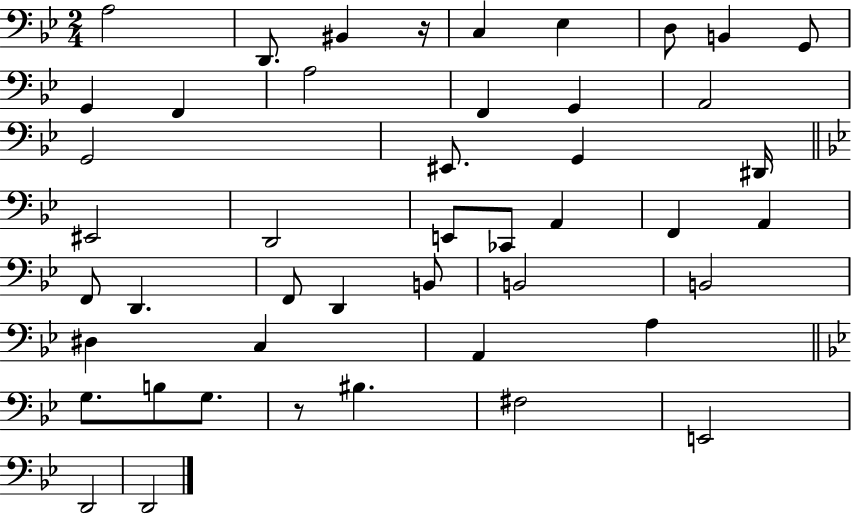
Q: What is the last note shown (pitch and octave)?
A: D2